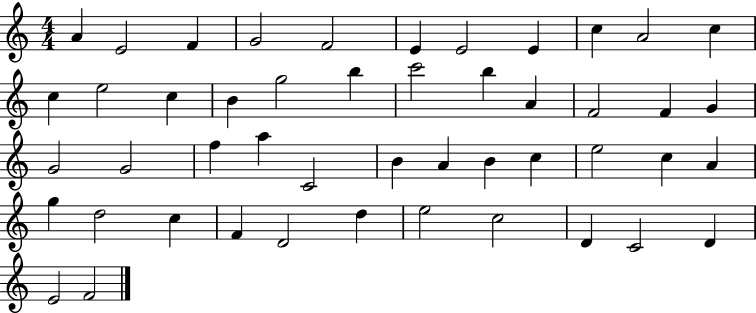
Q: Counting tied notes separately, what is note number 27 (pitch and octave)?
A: A5